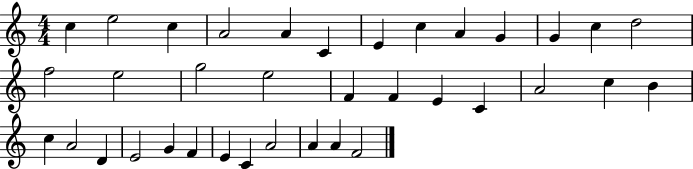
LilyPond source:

{
  \clef treble
  \numericTimeSignature
  \time 4/4
  \key c \major
  c''4 e''2 c''4 | a'2 a'4 c'4 | e'4 c''4 a'4 g'4 | g'4 c''4 d''2 | \break f''2 e''2 | g''2 e''2 | f'4 f'4 e'4 c'4 | a'2 c''4 b'4 | \break c''4 a'2 d'4 | e'2 g'4 f'4 | e'4 c'4 a'2 | a'4 a'4 f'2 | \break \bar "|."
}